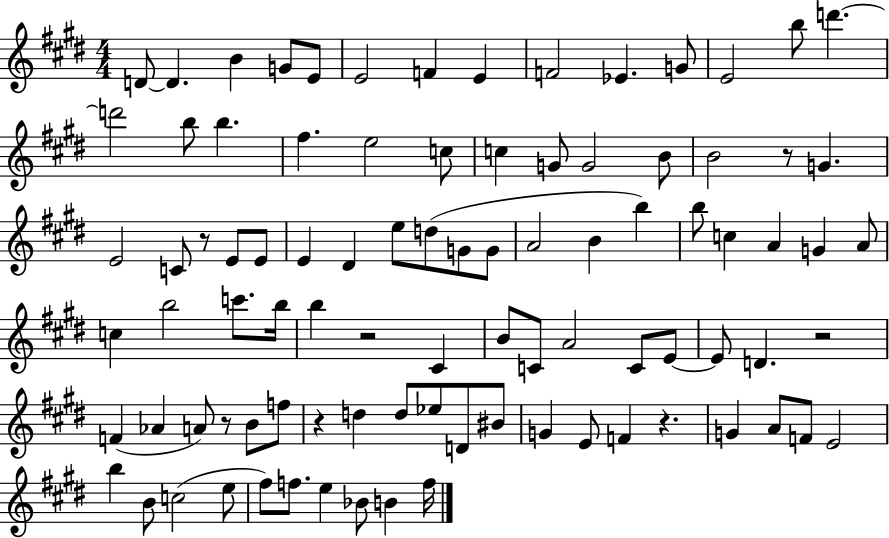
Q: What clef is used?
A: treble